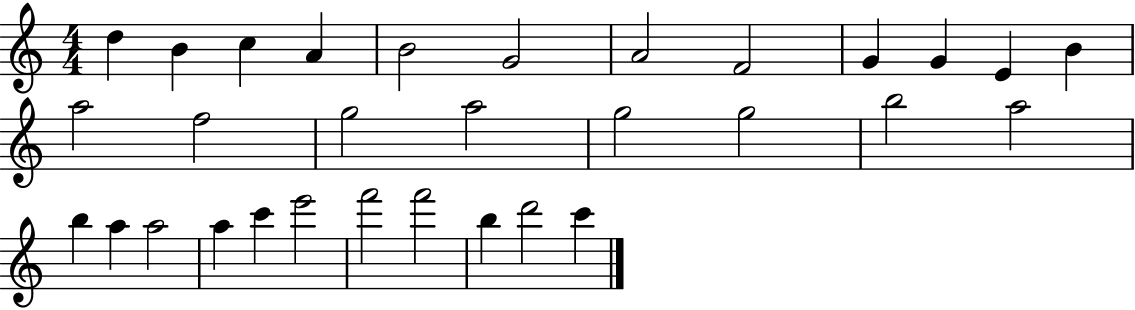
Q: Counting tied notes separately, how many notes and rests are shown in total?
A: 31